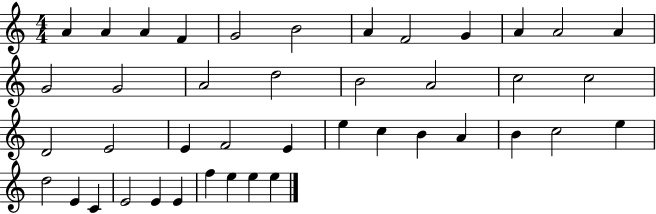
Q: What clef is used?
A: treble